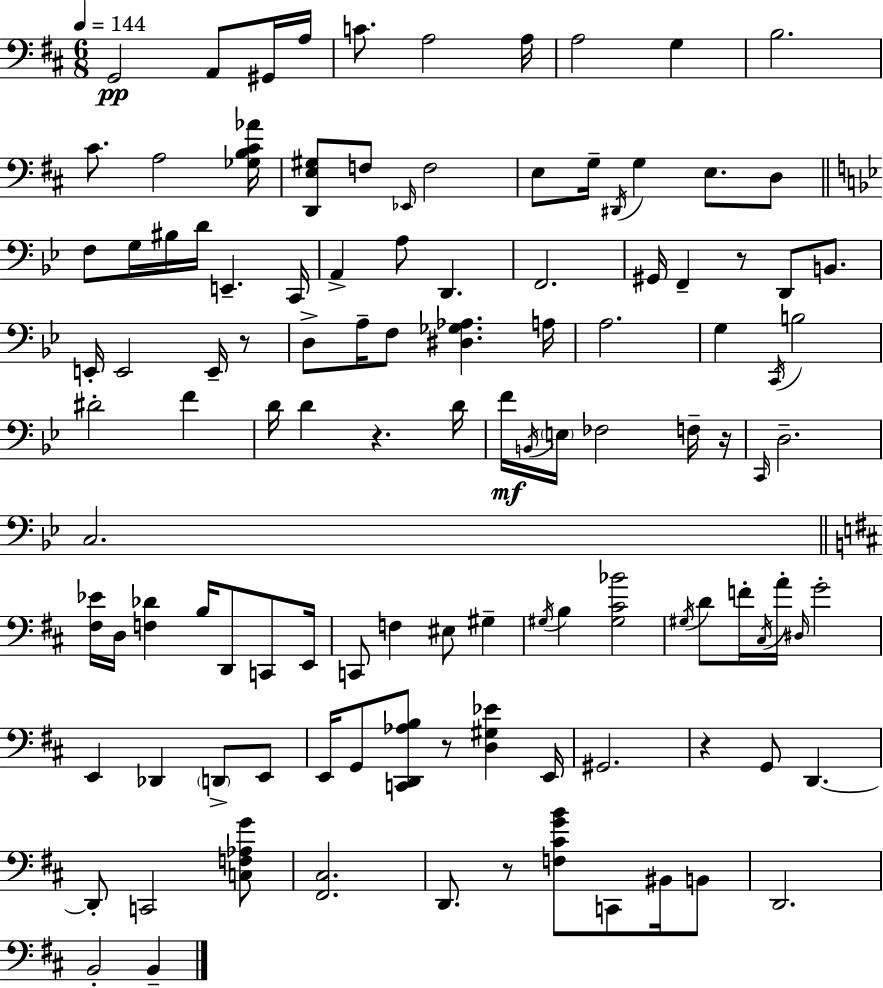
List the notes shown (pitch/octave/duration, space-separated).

G2/h A2/e G#2/s A3/s C4/e. A3/h A3/s A3/h G3/q B3/h. C#4/e. A3/h [Gb3,B3,C#4,Ab4]/s [D2,E3,G#3]/e F3/e {Eb2/s} F3/h E3/e G3/s {D#2/s} G3/q E3/e. D3/e F3/e G3/s B#3/s D4/s E2/q. C2/s A2/q A3/e D2/q. F2/h. G#2/s F2/q R/e D2/e B2/e. E2/s E2/h E2/s R/e D3/e A3/s F3/e [D#3,Gb3,Ab3]/q. A3/s A3/h. G3/q {C2/s} B3/h D#4/h F4/q D4/s D4/q R/q. D4/s F4/s {B2/s} E3/s Fb3/h F3/s R/s {C2/s} D3/h. C3/h. [F#3,Eb4]/s D3/s [F3,Db4]/q B3/s D2/e C2/e E2/s C2/e F3/q E#3/e G#3/q {G#3/s} B3/q [G#3,C#4,Bb4]/h {G#3/s} D4/e F4/s {C#3/s} A4/s {D#3/s} G4/h E2/q Db2/q D2/e E2/e E2/s G2/e [C2,D2,Ab3,B3]/e R/e [D3,G#3,Eb4]/q E2/s G#2/h. R/q G2/e D2/q. D2/e C2/h [C3,F3,Ab3,G4]/e [F#2,C#3]/h. D2/e. R/e [F3,C#4,G4,B4]/e C2/e B#2/s B2/e D2/h. B2/h B2/q